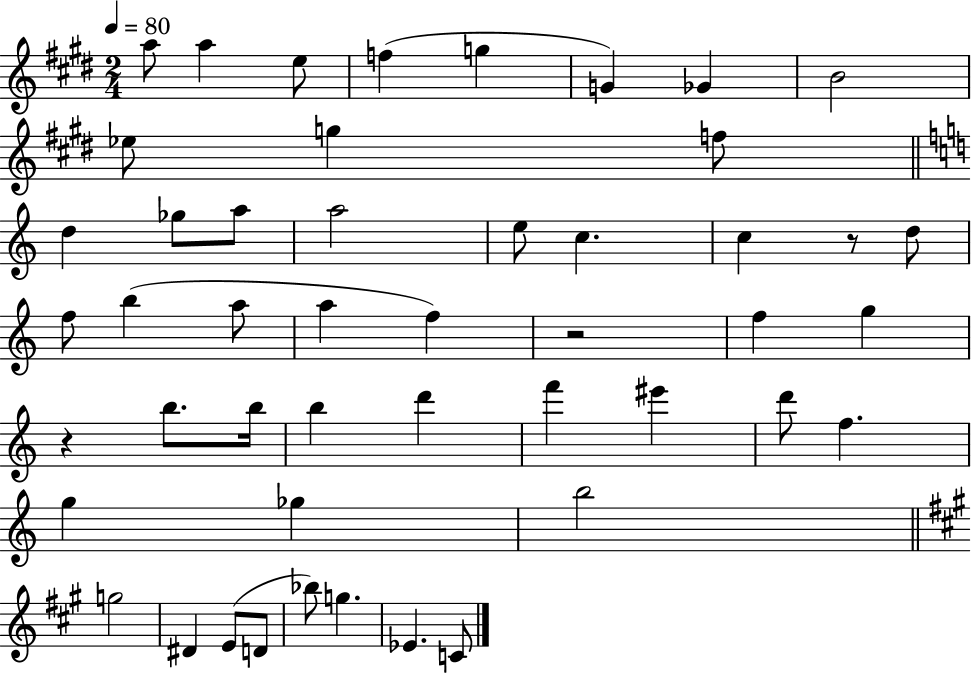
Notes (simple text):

A5/e A5/q E5/e F5/q G5/q G4/q Gb4/q B4/h Eb5/e G5/q F5/e D5/q Gb5/e A5/e A5/h E5/e C5/q. C5/q R/e D5/e F5/e B5/q A5/e A5/q F5/q R/h F5/q G5/q R/q B5/e. B5/s B5/q D6/q F6/q E#6/q D6/e F5/q. G5/q Gb5/q B5/h G5/h D#4/q E4/e D4/e Bb5/e G5/q. Eb4/q. C4/e